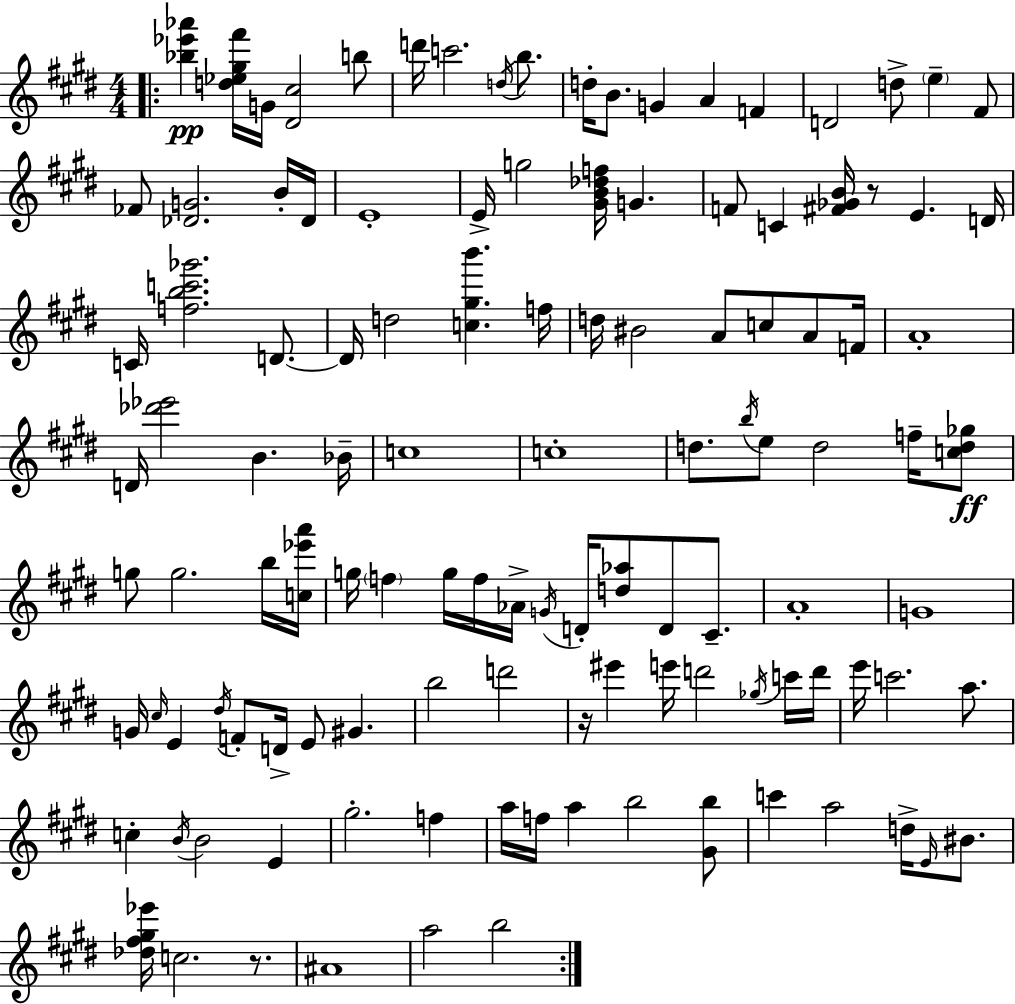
{
  \clef treble
  \numericTimeSignature
  \time 4/4
  \key e \major
  \repeat volta 2 { \bar ".|:" <bes'' ees''' aes'''>4\pp <d'' ees'' gis'' fis'''>16 g'16 <dis' cis''>2 b''8 | d'''16 c'''2. \acciaccatura { d''16 } b''8. | d''16-. b'8. g'4 a'4 f'4 | d'2 d''8-> \parenthesize e''4-- fis'8 | \break fes'8 <des' g'>2. b'16-. des'16 | e'1-. | e'16-> g''2 <gis' b' des'' f''>16 g'4. | f'8 c'4 <fis' ges' b'>16 r8 e'4. d'16 | \break c'16 <f'' b'' c''' ges'''>2. d'8.~ | d'16 d''2 <c'' gis'' b'''>4. f''16 | d''16 bis'2 a'8 c''8 a'8 f'16 | a'1-. | \break d'16 <des''' ees'''>2 b'4. bes'16-- | c''1 | c''1-. | d''8. \acciaccatura { b''16 } e''8 d''2 f''16-- <c'' d'' ges''>8\ff | \break g''8 g''2. b''16 <c'' ees''' a'''>16 | g''16 \parenthesize f''4 g''16 f''16 aes'16-> \acciaccatura { g'16 } d'16-. <d'' aes''>8 d'8 cis'8.-- | a'1-. | g'1 | \break g'16 \grace { cis''16 } e'4 \acciaccatura { dis''16 } f'8-. d'16-> e'8 gis'4. | b''2 d'''2 | r16 eis'''4 e'''16 d'''2 \acciaccatura { ges''16 } c'''16 d'''16 | e'''16 c'''2. a''8. | \break c''4-. \acciaccatura { b'16 } b'2 e'4 | gis''2.-. f''4 | a''16 f''16 a''4 b''2 <gis' b''>8 | c'''4 a''2 d''16-> \grace { e'16 } bis'8. | \break <des'' fis'' gis'' ees'''>16 c''2. r8. | ais'1 | a''2 b''2 | }
}